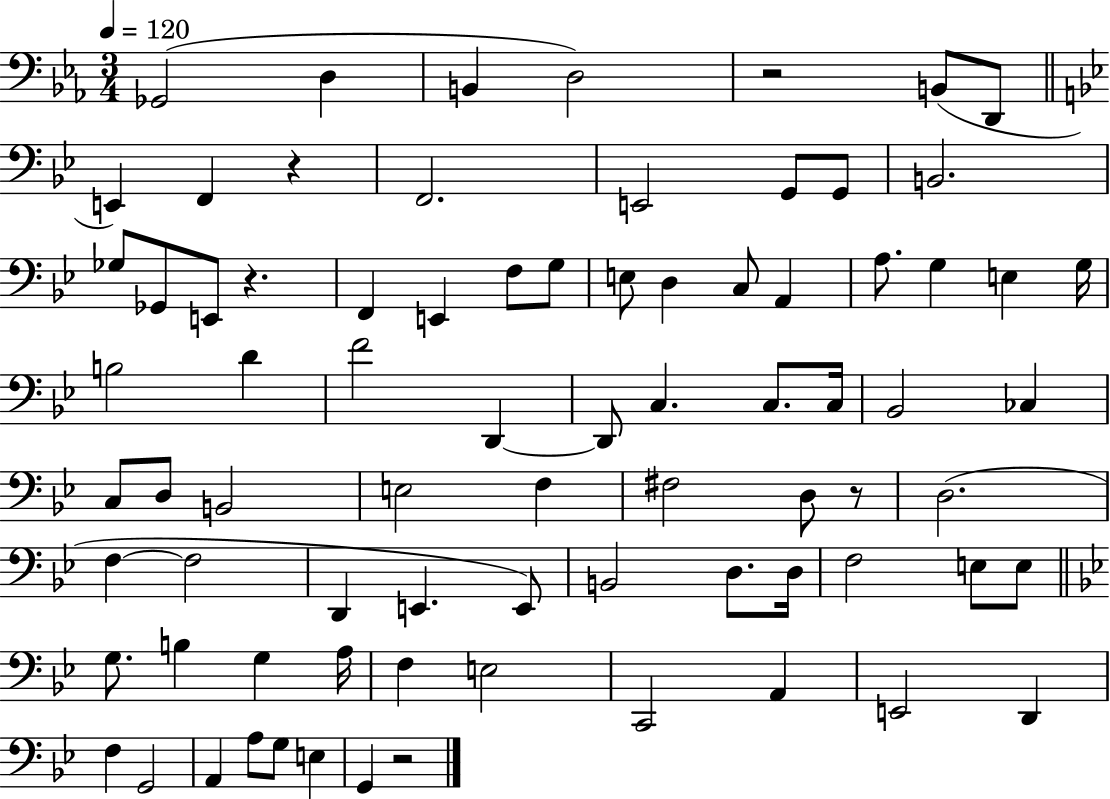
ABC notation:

X:1
T:
M:3/4
L:1/8
Q:1/4=120
K:Eb clef=bass
(_G,,4 D,2 | =B,,2 D,4) | z4 (=B,, D,, ||
K:Bb clef=bass
=E,,2) F,,2 z2 | F,,6 | =E,,4 G,, G,, | =B,,6 |
_G, _G,, =E,, z3 | F,,2 =E,,2 F, G, | =E, D,2 C, A,,2 | A,3/2 G,2 =E,2 G,/2 |
=B,4 D2 | F4 D,,2- | D,, C,3 C,3/2 C,/2 | B,,4 _C,2 |
C, D, =B,,4 | =E,4 F,2 | ^F,4 D, z | (D,6 |
F,2- F,4 | D,,2 =E,,3 =E,,) | =B,,4 D,3/2 D,/2 | F,4 =E, =E, ||
K:Gm clef=bass
G,3/2 =B,2 G,2 A,/2 | F,2 =E,4 | C,,4 A,,2 | =E,,4 D,,2 |
F,2 G,,4 | A,,2 A, G, =E,2 | G,,2 z4 |]